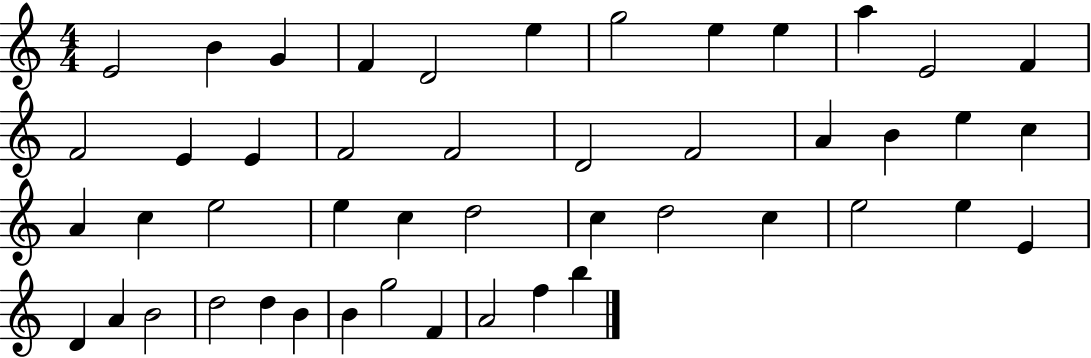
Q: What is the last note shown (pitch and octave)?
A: B5